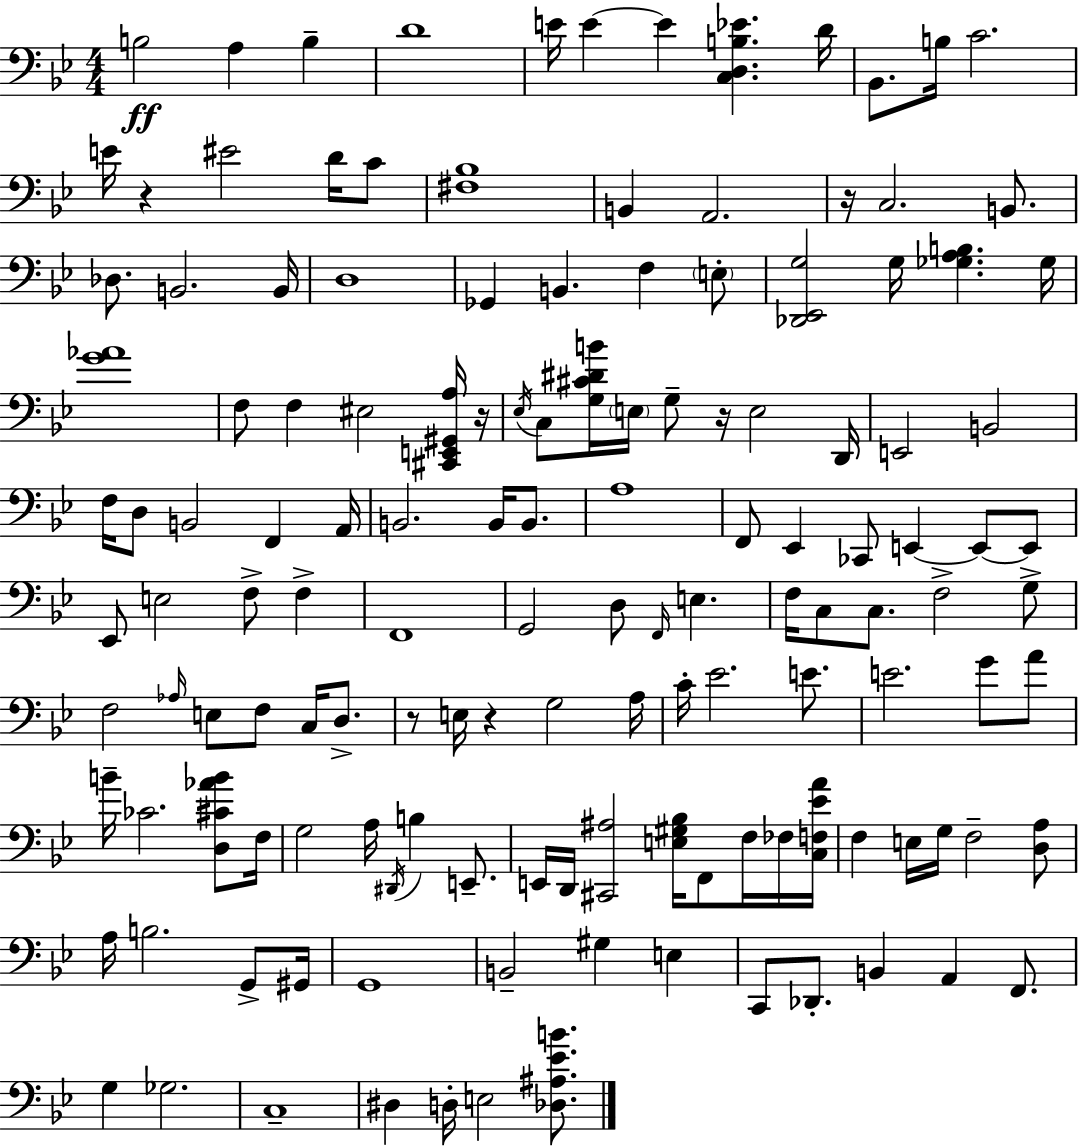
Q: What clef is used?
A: bass